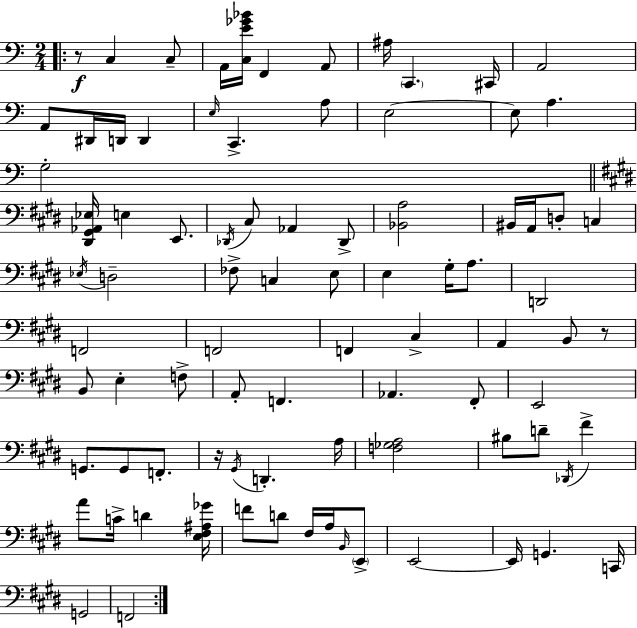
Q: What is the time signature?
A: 2/4